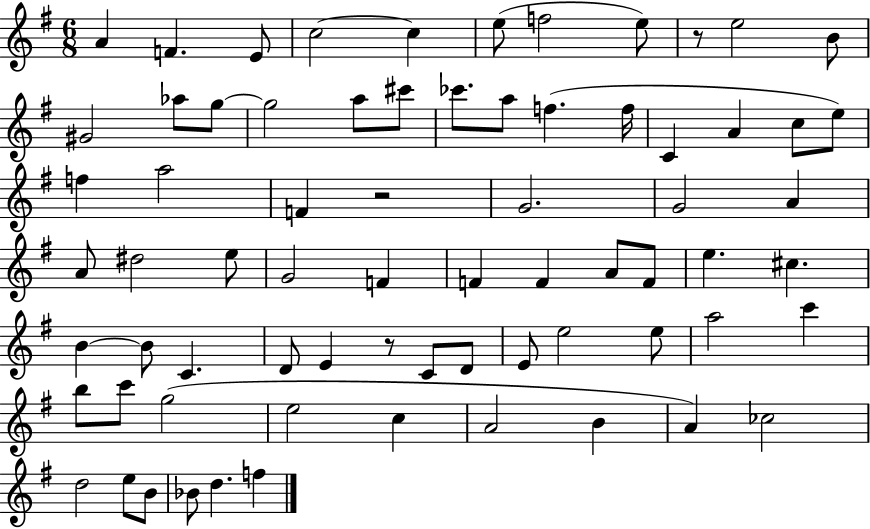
{
  \clef treble
  \numericTimeSignature
  \time 6/8
  \key g \major
  a'4 f'4. e'8 | c''2~ c''4 | e''8( f''2 e''8) | r8 e''2 b'8 | \break gis'2 aes''8 g''8~ | g''2 a''8 cis'''8 | ces'''8. a''8 f''4.( f''16 | c'4 a'4 c''8 e''8) | \break f''4 a''2 | f'4 r2 | g'2. | g'2 a'4 | \break a'8 dis''2 e''8 | g'2 f'4 | f'4 f'4 a'8 f'8 | e''4. cis''4. | \break b'4~ b'8 c'4. | d'8 e'4 r8 c'8 d'8 | e'8 e''2 e''8 | a''2 c'''4 | \break b''8 c'''8 g''2( | e''2 c''4 | a'2 b'4 | a'4) ces''2 | \break d''2 e''8 b'8 | bes'8 d''4. f''4 | \bar "|."
}